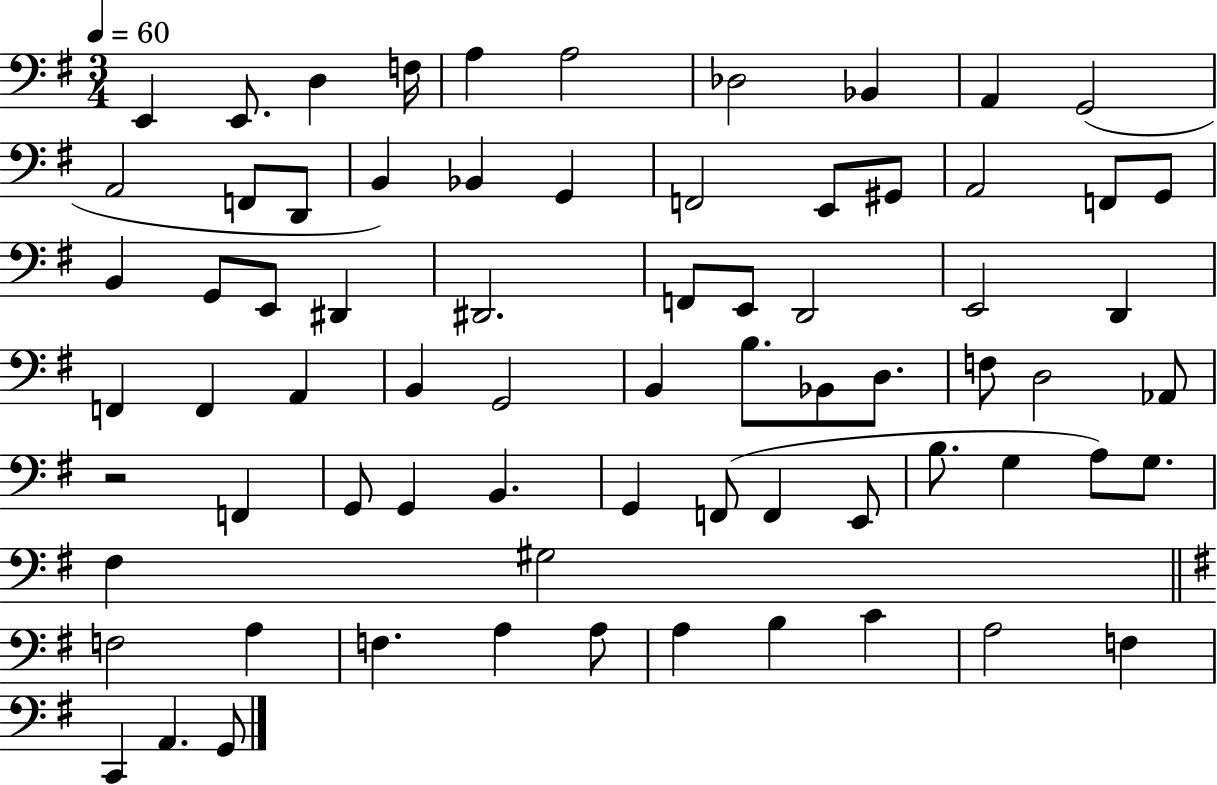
{
  \clef bass
  \numericTimeSignature
  \time 3/4
  \key g \major
  \tempo 4 = 60
  e,4 e,8. d4 f16 | a4 a2 | des2 bes,4 | a,4 g,2( | \break a,2 f,8 d,8 | b,4) bes,4 g,4 | f,2 e,8 gis,8 | a,2 f,8 g,8 | \break b,4 g,8 e,8 dis,4 | dis,2. | f,8 e,8 d,2 | e,2 d,4 | \break f,4 f,4 a,4 | b,4 g,2 | b,4 b8. bes,8 d8. | f8 d2 aes,8 | \break r2 f,4 | g,8 g,4 b,4. | g,4 f,8( f,4 e,8 | b8. g4 a8) g8. | \break fis4 gis2 | \bar "||" \break \key g \major f2 a4 | f4. a4 a8 | a4 b4 c'4 | a2 f4 | \break c,4 a,4. g,8 | \bar "|."
}